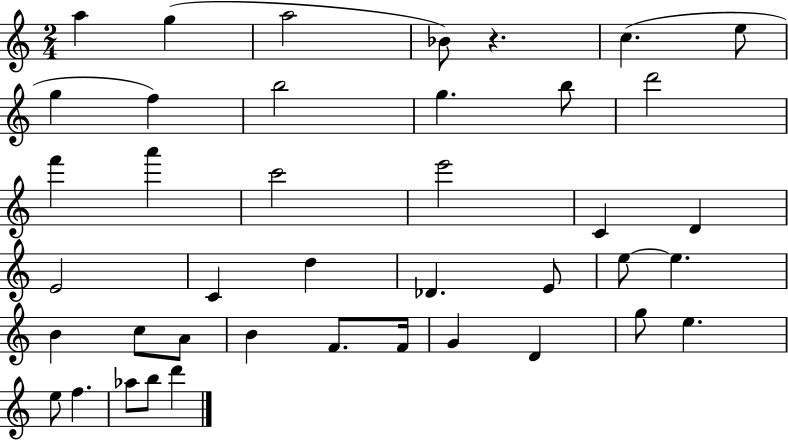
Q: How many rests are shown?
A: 1